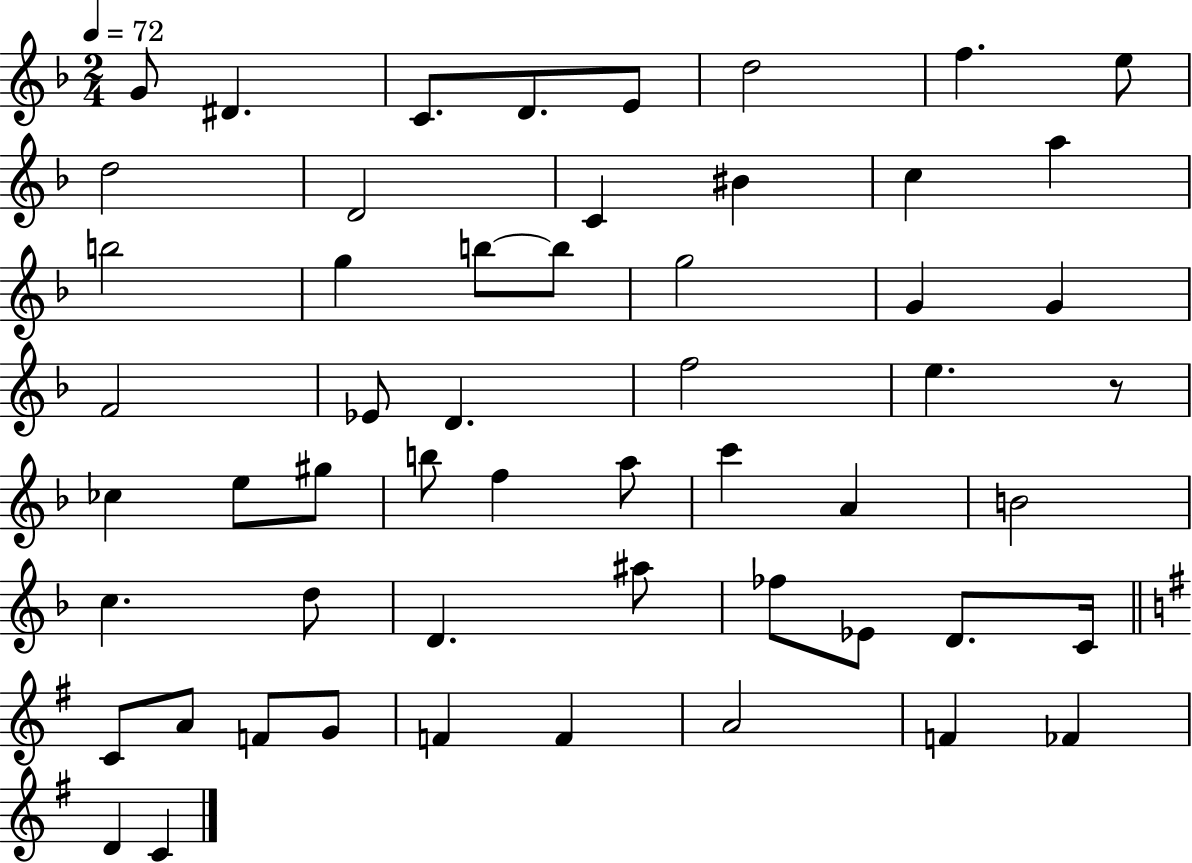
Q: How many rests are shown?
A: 1